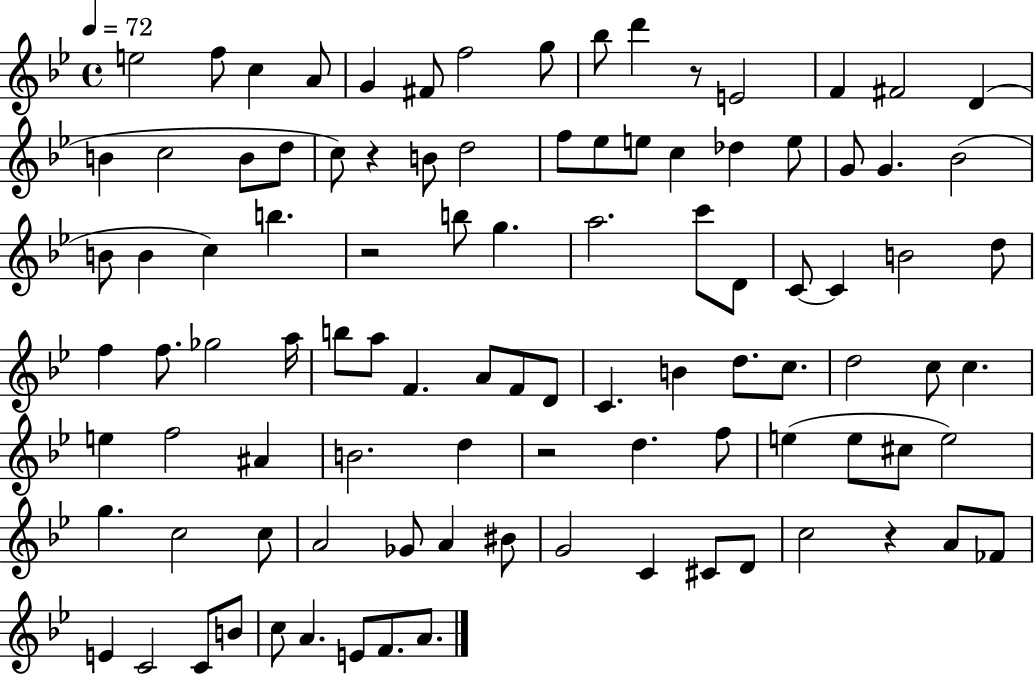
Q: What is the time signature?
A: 4/4